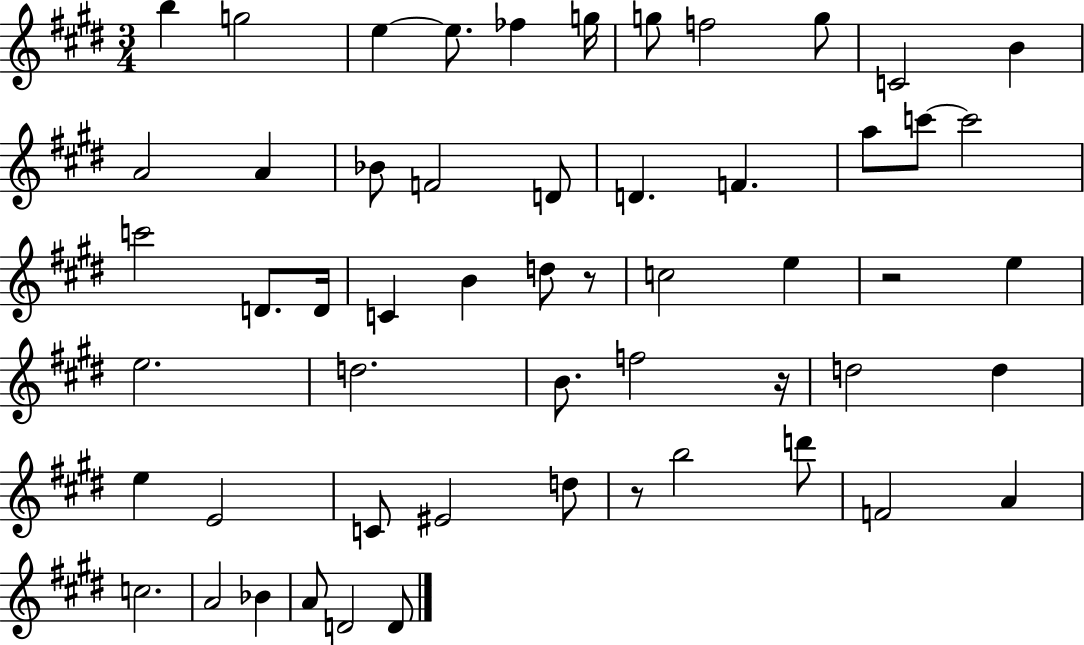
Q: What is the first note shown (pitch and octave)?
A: B5